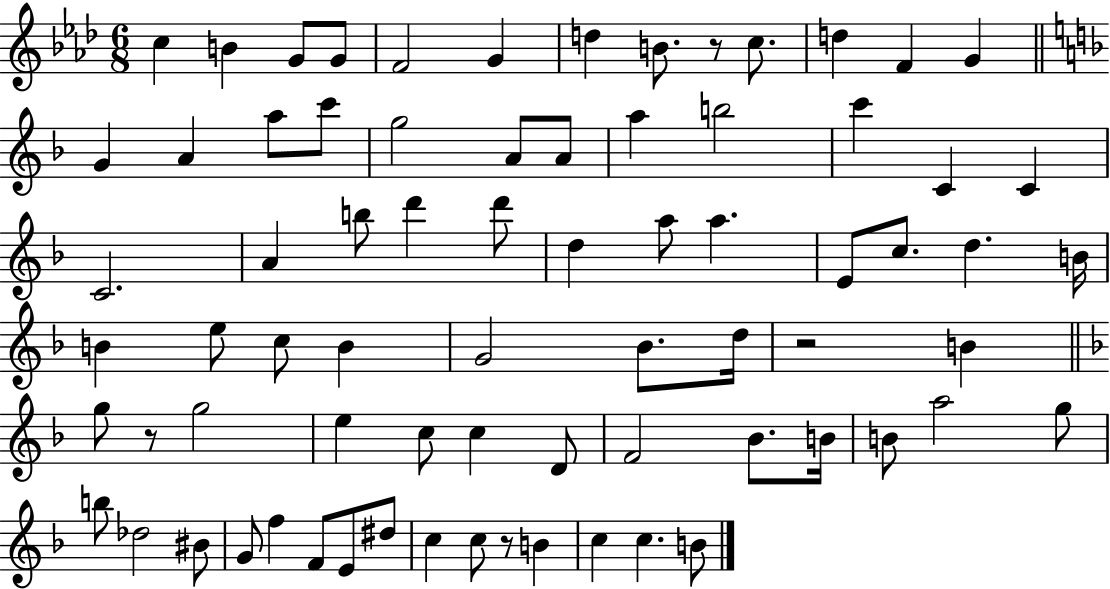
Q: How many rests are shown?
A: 4